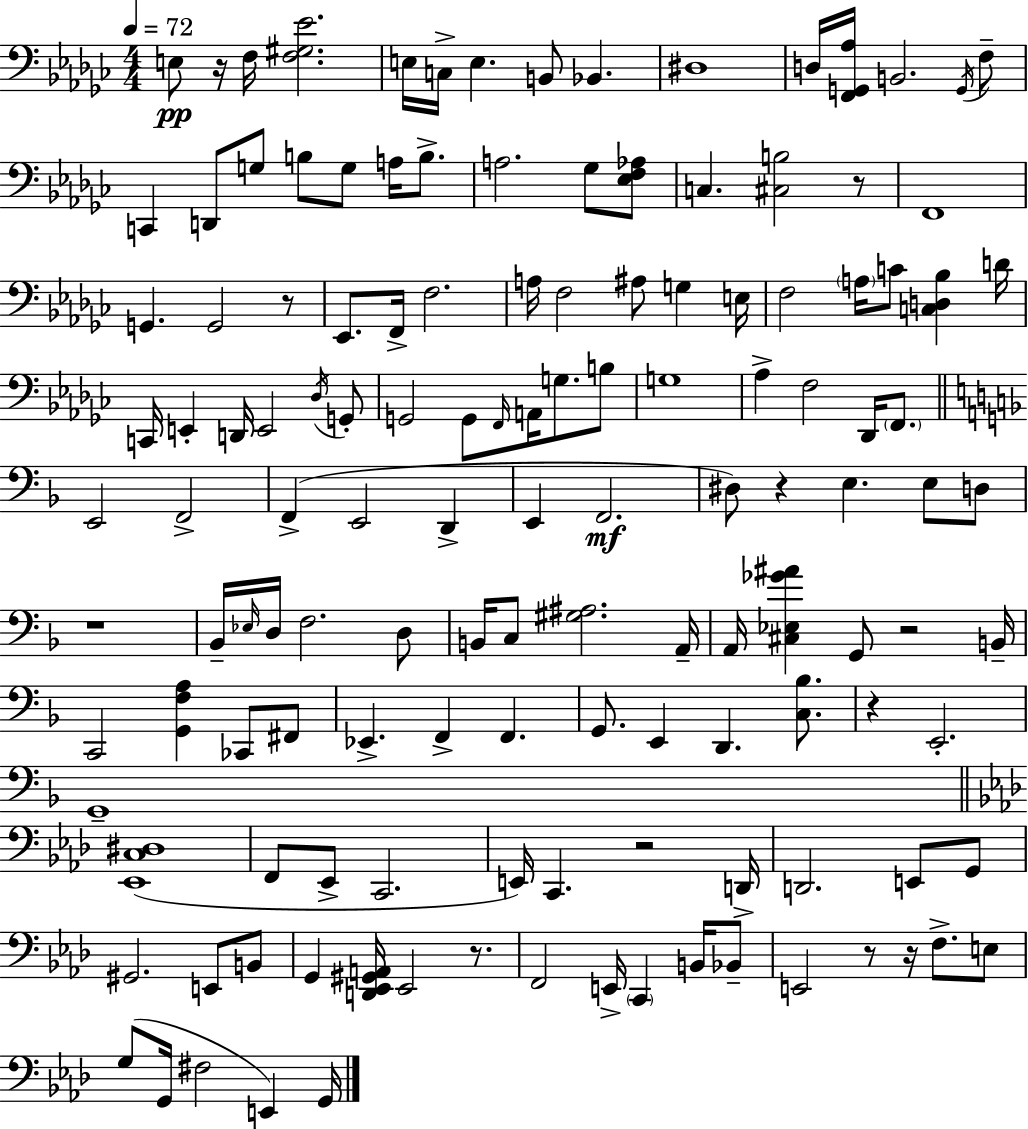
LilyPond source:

{
  \clef bass
  \numericTimeSignature
  \time 4/4
  \key ees \minor
  \tempo 4 = 72
  e8\pp r16 f16 <f gis ees'>2. | e16 c16-> e4. b,8 bes,4. | dis1 | d16 <f, g, aes>16 b,2. \acciaccatura { g,16 } f8-- | \break c,4 d,8 g8 b8 g8 a16 b8.-> | a2. ges8 <ees f aes>8 | c4. <cis b>2 r8 | f,1 | \break g,4. g,2 r8 | ees,8. f,16-> f2. | a16 f2 ais8 g4 e16 | f2 \parenthesize a16 c'8 <c d bes>4 d'16 | \break c,16 e,4-. d,16 e,2 \acciaccatura { des16 } g,8-. | g,2 g,8 \grace { f,16 } a,16 g8. b8 | g1 | aes4-> f2 des,16 \parenthesize f,8. | \break \bar "||" \break \key d \minor e,2 f,2-> | f,4->( e,2 d,4-> | e,4 f,2.\mf | dis8) r4 e4. e8 d8 | \break r1 | bes,16-- \grace { ees16 } d16 f2. d8 | b,16 c8 <gis ais>2. a,16-- | a,16 <cis ees ges' ais'>4 g,8 r2 b,16-- | \break c,2 <g, f a>4 ces,8 fis,8 | ees,4.-> f,4-> f,4. | g,8. e,4 d,4. <c bes>8. | r4 e,2.-. | \break g,1-- | \bar "||" \break \key f \minor <ees, c dis>1( | f,8 ees,8-> c,2. | e,16) c,4. r2 d,16-> | d,2. e,8 g,8 | \break gis,2. e,8 b,8 | g,4 <d, ees, gis, a,>16 ees,2 r8. | f,2 e,16-> \parenthesize c,4 b,16 bes,8-- | e,2 r8 r16 f8.-> e8 | \break g8( g,16 fis2 e,4) g,16 | \bar "|."
}